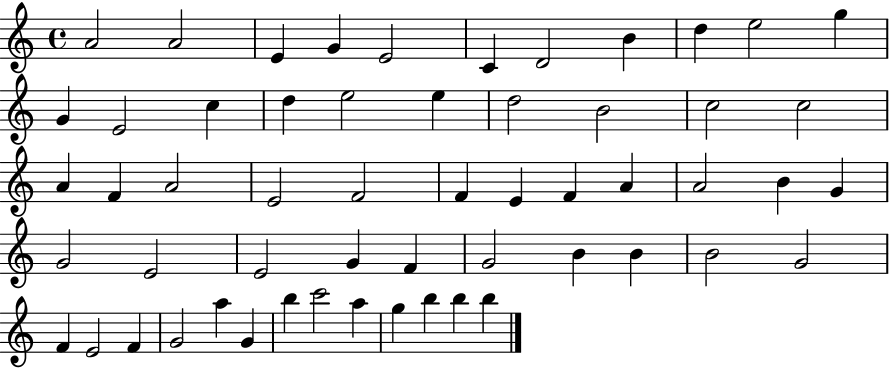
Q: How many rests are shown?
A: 0